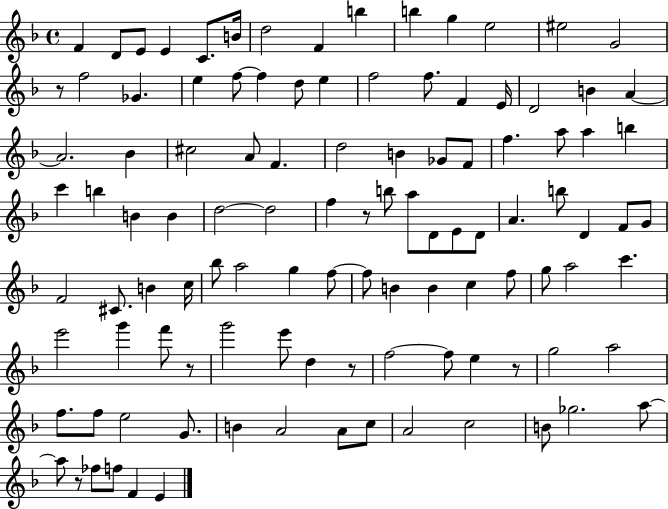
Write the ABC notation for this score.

X:1
T:
M:C
L:1/8
K:F
F2 D E E2 C3/2 =B/2 | d4 F2 =b2 | =b2 g2 e4 | ^e4 G4 |
z f4 _G3 | e2 f- f2 d e2 | f4 f3/2 F2 E/2 | D4 =B2 A2- |
A6 B2 | ^c4 A F3 | d4 =B2 _G F | f3 a a2 =b2 |
c'2 =b2 =B2 =B2 | d4- d4 | f2 z =b a D E D | A3 =b D2 F G |
F4 ^C3/2 =B2 =c/2 | b a4 g2 f- | f =B2 =B2 c2 f | g a4 c'3 |
e'4 g'2 f' z | g'4 e' d2 z | f4- f e2 z | g4 a4 |
f3/2 f e4 G3/2 | =B2 A4 A c | A4 c4 | =B _g6 a- |
a z _f =f =F2 E2 |]